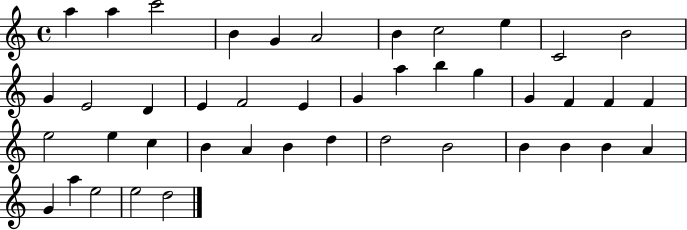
X:1
T:
M:C
L:1/8
K:C
a2 a2 c'4 | B2 G2 A4 | B2 c4 e2 | C4 B4 |
G2 E4 D2 | E2 F4 E2 | G2 a2 b2 g2 | G2 F2 F2 F2 |
e4 e2 c2 | B2 A2 B2 d2 | d4 B4 | B2 B2 B2 A2 |
G2 a2 e4 | e4 d4 |]